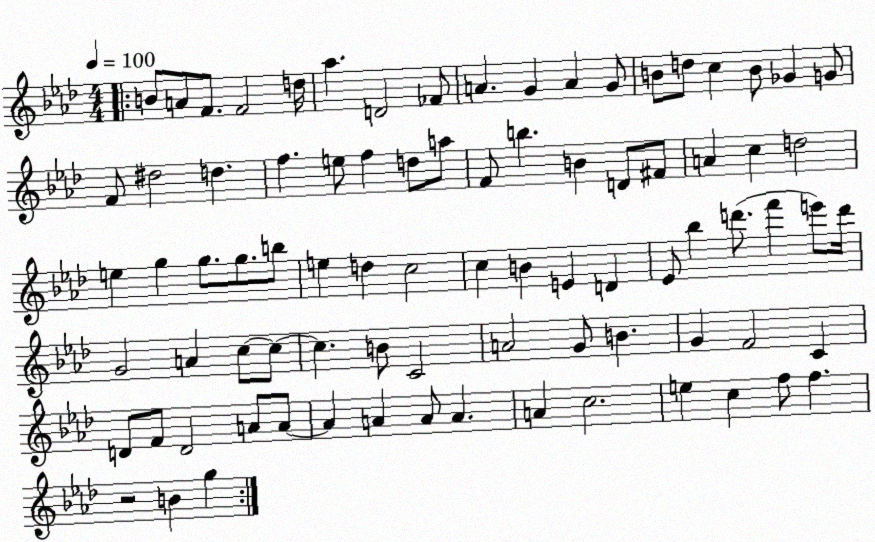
X:1
T:
M:4/4
L:1/8
Q:1/4=100
K:Ab
|: =B =A F3/2 F4 =d/2 | a3 =D4 _F | =A3 G2 =A2 G | =B =d c2 =B _G2 =G |
F ^d4 =d3 | f3 =e f2 =d =a | F =b3 =B2 =D ^F | =A2 c2 =d4 |
=e2 g2 g3/2 g3/2 =b | =e2 =d2 c4 | c2 =B2 =E2 =D2 | E b2 (=d'3/2 f'2 =e') =d'/2 |
G4 =A2 c- c- | c3 =B C4 | =A4 G =B3 | G2 F4 C2 |
=D F =D4 =A =A- | =A2 =A2 =A =A3 | =A2 c6 | =e2 c2 f f3 |
z4 =B2 g2 :|